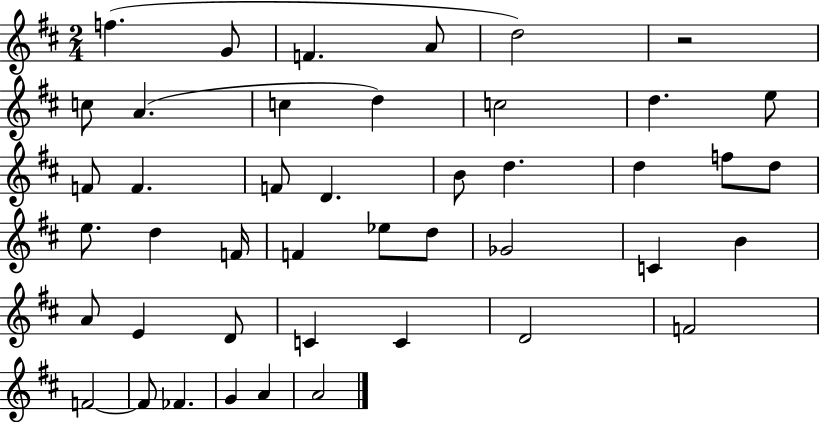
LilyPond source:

{
  \clef treble
  \numericTimeSignature
  \time 2/4
  \key d \major
  f''4.( g'8 | f'4. a'8 | d''2) | r2 | \break c''8 a'4.( | c''4 d''4) | c''2 | d''4. e''8 | \break f'8 f'4. | f'8 d'4. | b'8 d''4. | d''4 f''8 d''8 | \break e''8. d''4 f'16 | f'4 ees''8 d''8 | ges'2 | c'4 b'4 | \break a'8 e'4 d'8 | c'4 c'4 | d'2 | f'2 | \break f'2~ | f'8 fes'4. | g'4 a'4 | a'2 | \break \bar "|."
}